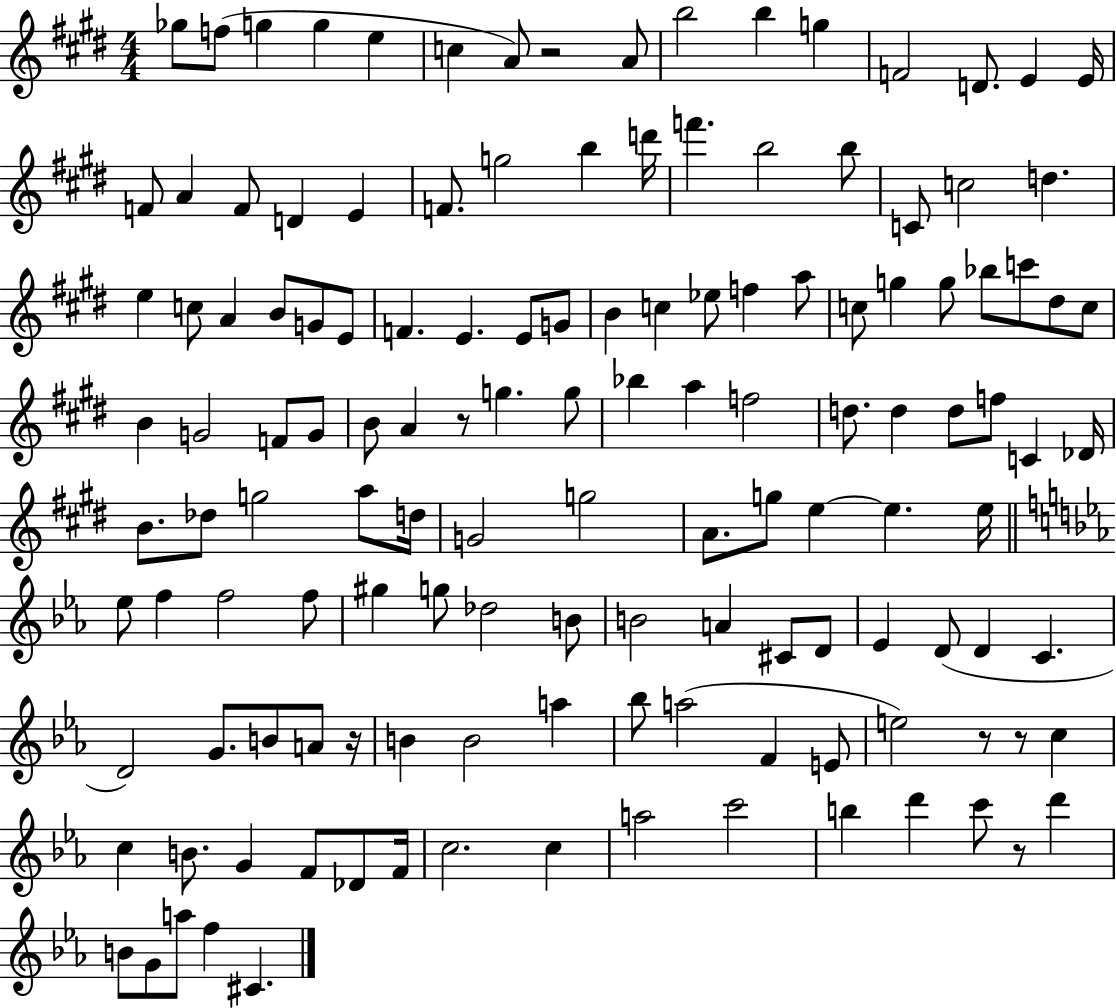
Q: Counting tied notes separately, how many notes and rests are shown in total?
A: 135